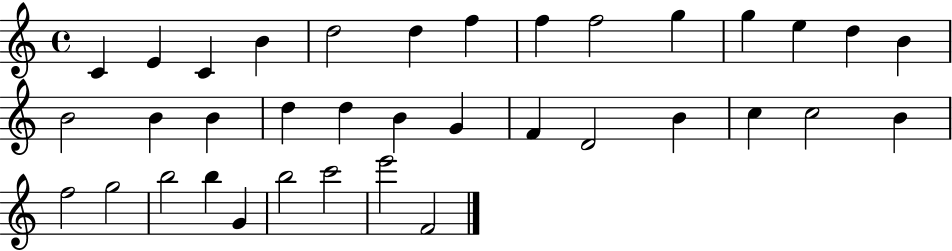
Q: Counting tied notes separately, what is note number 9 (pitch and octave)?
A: F5